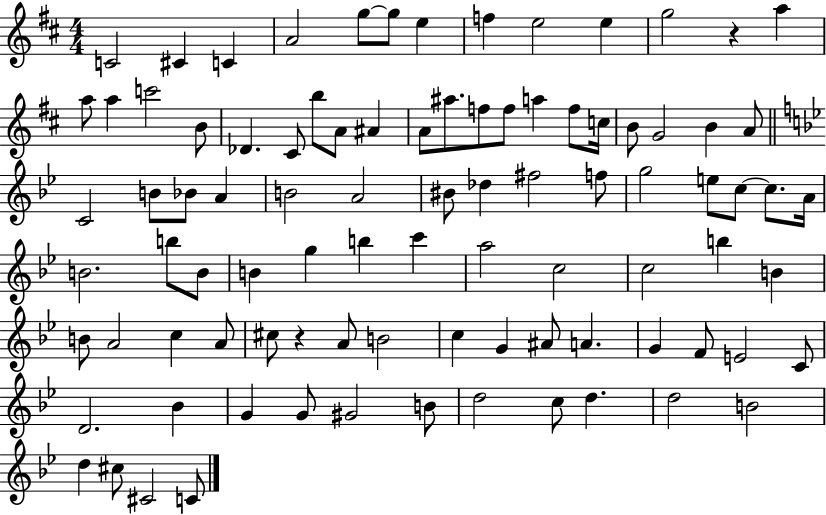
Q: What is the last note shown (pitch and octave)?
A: C4